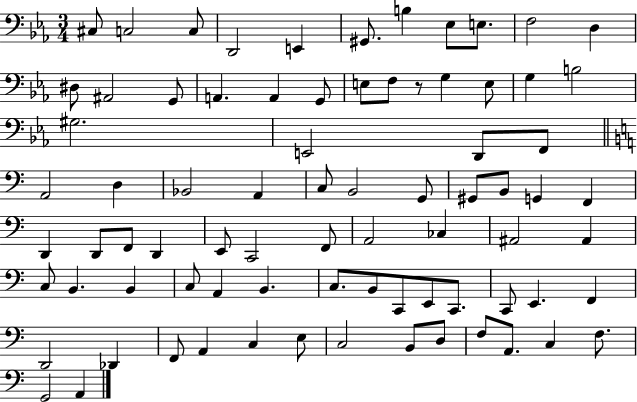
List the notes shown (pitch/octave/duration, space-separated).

C#3/e C3/h C3/e D2/h E2/q G#2/e. B3/q Eb3/e E3/e. F3/h D3/q D#3/e A#2/h G2/e A2/q. A2/q G2/e E3/e F3/e R/e G3/q E3/e G3/q B3/h G#3/h. E2/h D2/e F2/e A2/h D3/q Bb2/h A2/q C3/e B2/h G2/e G#2/e B2/e G2/q F2/q D2/q D2/e F2/e D2/q E2/e C2/h F2/e A2/h Cb3/q A#2/h A#2/q C3/e B2/q. B2/q C3/e A2/q B2/q. C3/e. B2/e C2/e E2/e C2/e. C2/e E2/q. F2/q D2/h Db2/q F2/e A2/q C3/q E3/e C3/h B2/e D3/e F3/e A2/e. C3/q F3/e. G2/h A2/q